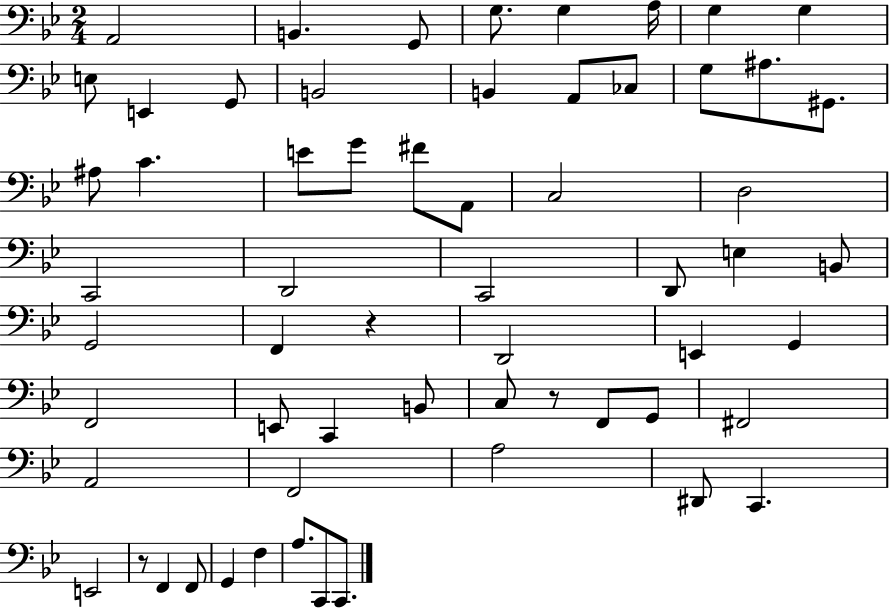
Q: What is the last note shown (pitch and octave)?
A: C2